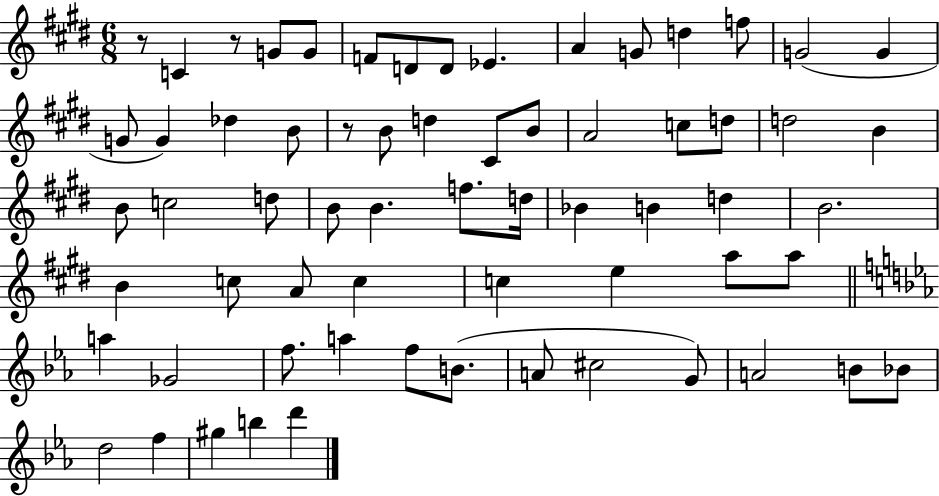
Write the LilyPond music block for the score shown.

{
  \clef treble
  \numericTimeSignature
  \time 6/8
  \key e \major
  r8 c'4 r8 g'8 g'8 | f'8 d'8 d'8 ees'4. | a'4 g'8 d''4 f''8 | g'2( g'4 | \break g'8 g'4) des''4 b'8 | r8 b'8 d''4 cis'8 b'8 | a'2 c''8 d''8 | d''2 b'4 | \break b'8 c''2 d''8 | b'8 b'4. f''8. d''16 | bes'4 b'4 d''4 | b'2. | \break b'4 c''8 a'8 c''4 | c''4 e''4 a''8 a''8 | \bar "||" \break \key c \minor a''4 ges'2 | f''8. a''4 f''8 b'8.( | a'8 cis''2 g'8) | a'2 b'8 bes'8 | \break d''2 f''4 | gis''4 b''4 d'''4 | \bar "|."
}